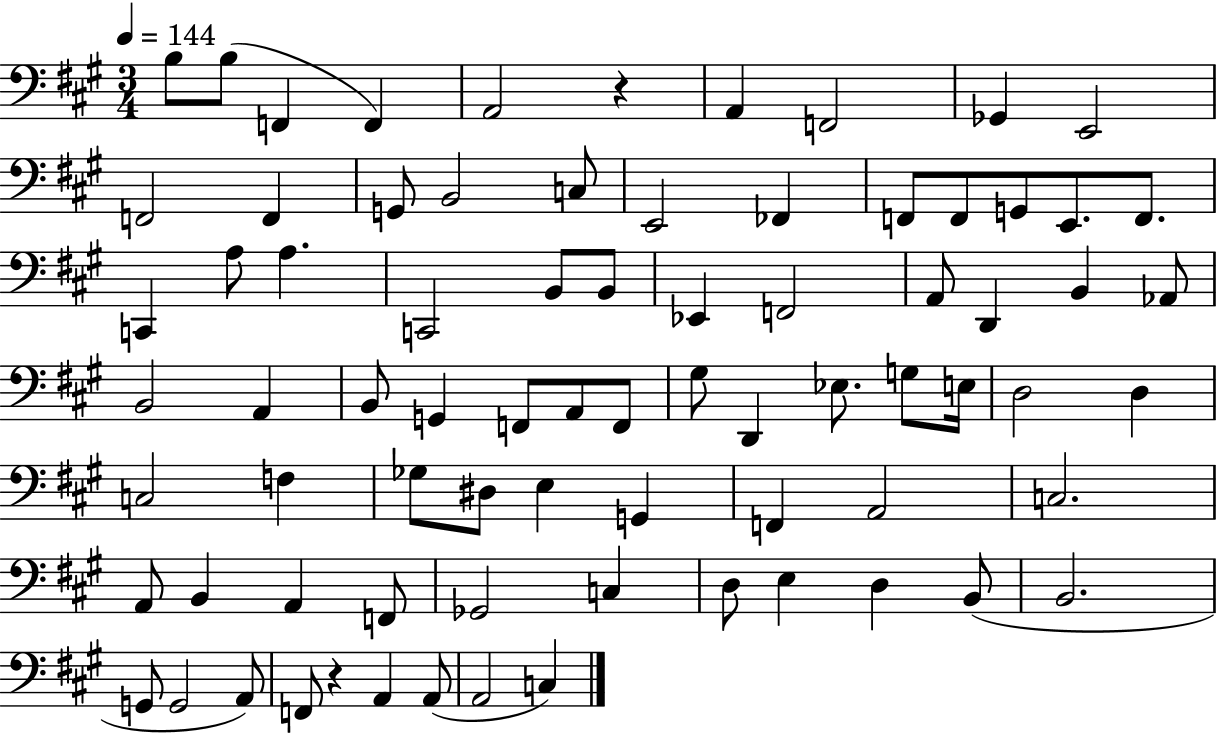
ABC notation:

X:1
T:
M:3/4
L:1/8
Q:1/4=144
K:A clef=bass
B, (B, =F,,2 =F,,2) | A,,4 z2 | A,,2 =F,,4 | _G,,2 E,,4 |
=F,,4 =F,,2 | =G,, B,,4 =C, | E,,4 _F,,2 | =F,, =F,, =G,, E,,3/2 =F,,3/2 |
=C,,2 A, A,3 | =C,,4 B,, B,, | _E,,2 =F,,4 | A,, D,,2 B,,2 _A,, |
B,,4 A,,2 | B,, =G,,2 =F,, A,, =F,, | G, D,,2 _E,3/2 =G, =E,/2 | D,4 D,2 |
=C,4 =F,2 | _G, ^D, E,2 =G,,2 | =F,,2 A,,4 | =C,6 |
A,, B,,2 A,,2 =F,, | _G,,4 =C,2 | D, E,2 D,2 (B,, | B,,6 |
=G,, =G,,4 A,,) | =F,, z2 A,,2 (A,, | A,,4 =C,2) |]